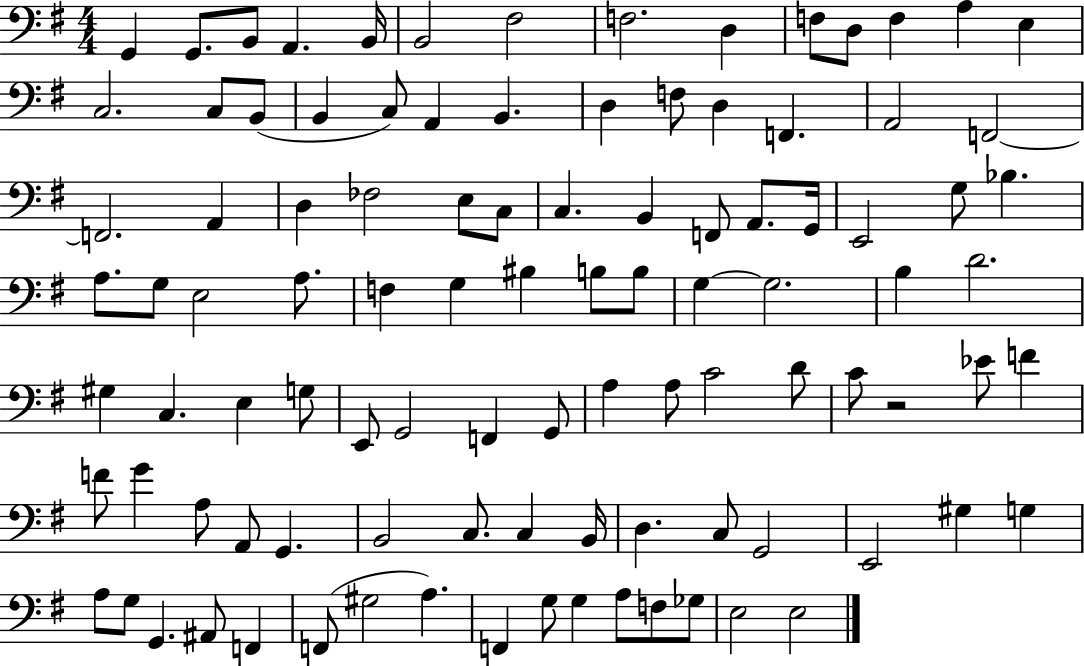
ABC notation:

X:1
T:
M:4/4
L:1/8
K:G clef=bass
G,,2 G,,3/2 B,, A,,3 B,,/2 | B,,4 F,4 | =F,6 D,2 | =F, D, =F,2 A,2 E,2 |
C,6 C, (B,, | B,,2 C,) A,,2 B,,3 | D,2 =F, D,2 =F,,3 | A,,4 =F,,4- |
=F,,6 A,,2 | D,2 _F,4 E, C, | C,3 B,,2 =F,, A,,3/2 G,,/2 | E,,4 G, _B,3 |
A,3/2 G, E,4 A,3/2 | =F,2 G,2 ^B,2 =B, =B, | G,2- G,6 | B,2 D6 |
^G,2 C,3 E,2 =G, | E,, G,,4 =F,,2 G,, | A,2 A, C4 D | C z4 _E =F2 |
=F G2 A, A,, G,,3 | B,,4 C,3/2 C,2 B,,/2 | D,3 C, G,,4 | E,,4 ^G,2 =G,2 |
A, G, G,,3 ^A,, =F,,2 | (=F,, ^G,4 A,3) | =F,,2 G, G,2 A, =F, _G, | E,4 E,4 |]